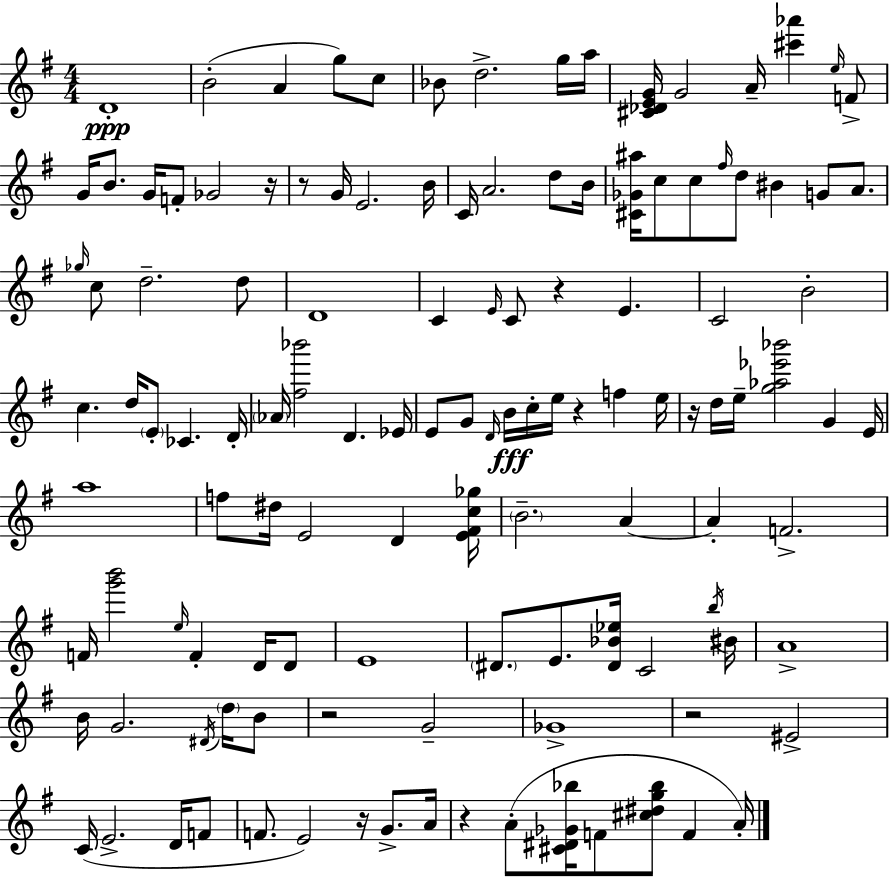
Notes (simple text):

D4/w B4/h A4/q G5/e C5/e Bb4/e D5/h. G5/s A5/s [C#4,Db4,E4,G4]/s G4/h A4/s [C#6,Ab6]/q {E5/s} F4/e G4/s B4/e. G4/s F4/e Gb4/h R/s R/e G4/s E4/h. B4/s C4/s A4/h. D5/e B4/s [C#4,Gb4,A#5]/s C5/e C5/e {F#5/s} D5/e B#4/q G4/e A4/e. {Gb5/s} C5/e D5/h. D5/e D4/w C4/q {E4/s} C4/e R/q E4/q. C4/h B4/h C5/q. D5/s E4/e Cb4/q. D4/s Ab4/s [F#5,Bb6]/h D4/q. Eb4/s E4/e G4/e {D4/s} B4/s C5/s E5/s R/q F5/q E5/s R/s D5/s E5/s [G5,Ab5,Eb6,Bb6]/h G4/q E4/s A5/w F5/e D#5/s E4/h D4/q [E4,F#4,C5,Gb5]/s B4/h. A4/q A4/q F4/h. F4/s [G6,B6]/h {E5/s} F4/q D4/s D4/e E4/w D#4/e. E4/e. [D#4,Bb4,Eb5]/s C4/h {B5/s} B#4/s A4/w B4/s G4/h. {D#4/s} D5/s B4/e R/h G4/h Gb4/w R/h E#4/h C4/s E4/h. D4/s F4/e F4/e. E4/h R/s G4/e. A4/s R/q A4/e [C#4,D#4,Gb4,Bb5]/s F4/e [C#5,D#5,G5,Bb5]/e F4/q A4/s